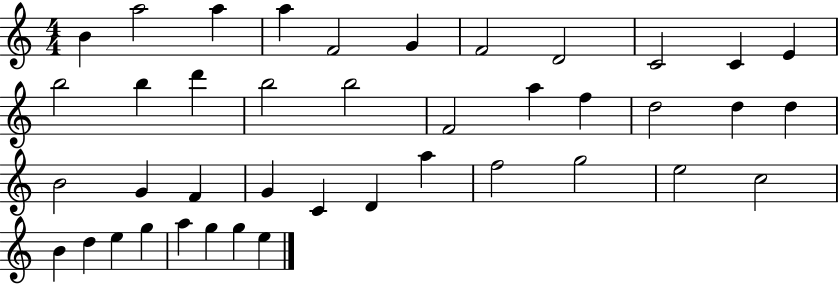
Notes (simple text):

B4/q A5/h A5/q A5/q F4/h G4/q F4/h D4/h C4/h C4/q E4/q B5/h B5/q D6/q B5/h B5/h F4/h A5/q F5/q D5/h D5/q D5/q B4/h G4/q F4/q G4/q C4/q D4/q A5/q F5/h G5/h E5/h C5/h B4/q D5/q E5/q G5/q A5/q G5/q G5/q E5/q